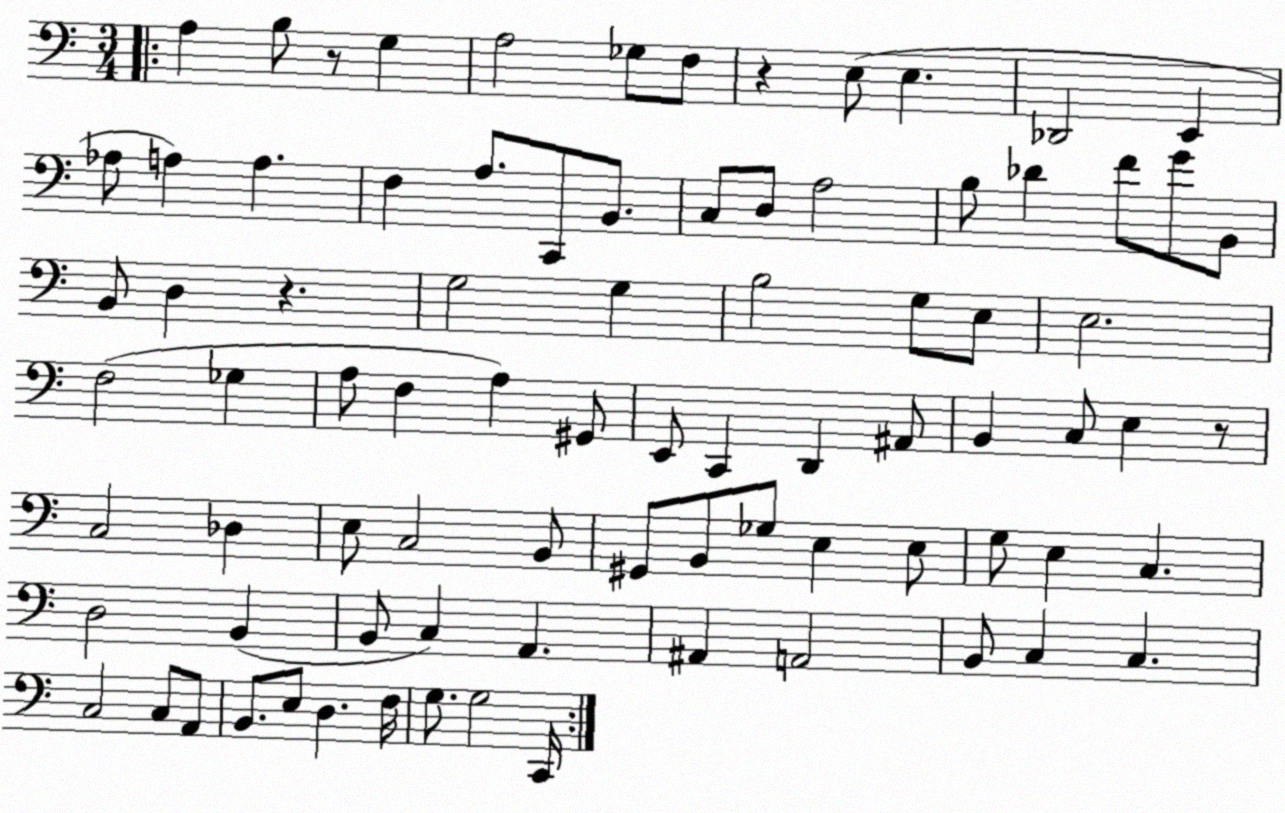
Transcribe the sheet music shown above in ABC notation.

X:1
T:
M:3/4
L:1/8
K:C clef=bass
|: A,2 B, z G,2 | A,4 _G, F, | z2 (E, E,3 | _D,,4 E,,2 |
_A, =A,2) =A,3 | F,2 A,3/2 C,, B,,3/2 | C, D, A,4 | B, _D2 F G B,, |
B,, D,2 z3 | G,4 G,2 | B,4 G, E, | E,6 |
(F,4 _G,2 | A, F,2 A,2) ^G,, | E,, C,,2 D,,2 ^A,, | B,,2 C, E,2 z |
C,4 _D,2 | E, C,4 B,, | ^G,, B,, _G, E,2 E, | G, E,2 C,3 |
D,4 (B,,2 | B,, C,2) A,,3 | ^A,,2 =A,,4 | B,, C,2 C,3 |
C,4 C, A,, | B,,3/2 E, D,3 F,/2 | G,3/2 G,4 C,,/2 :|